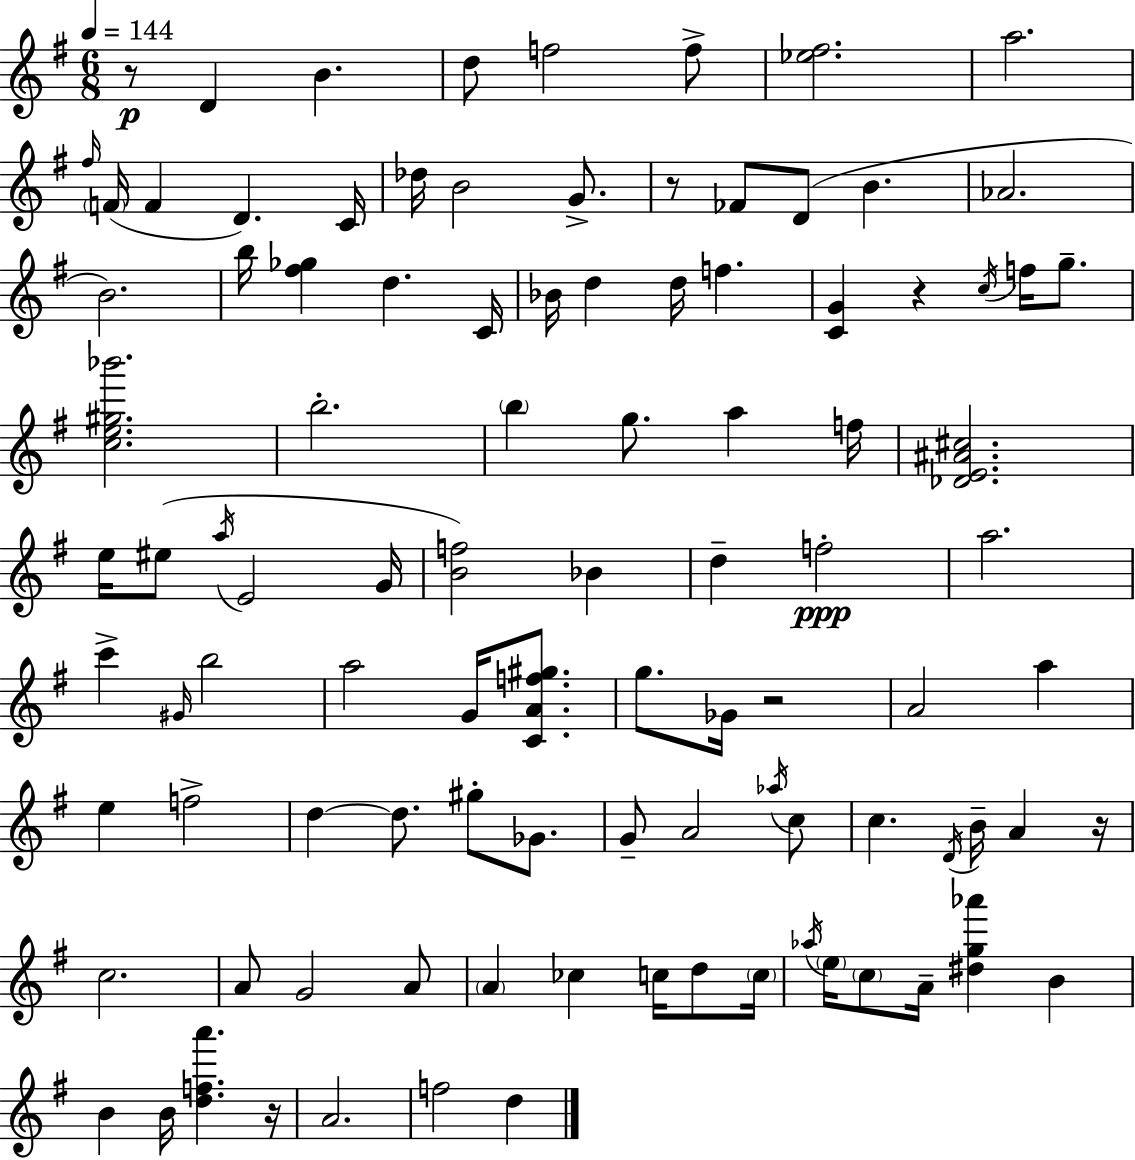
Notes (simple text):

R/e D4/q B4/q. D5/e F5/h F5/e [Eb5,F#5]/h. A5/h. {F#5/s} F4/s F4/q D4/q. C4/s Db5/s B4/h G4/e. R/e Fb4/e D4/e B4/q. Ab4/h. B4/h. B5/s [F#5,Gb5]/q D5/q. C4/s Bb4/s D5/q D5/s F5/q. [C4,G4]/q R/q {C5/s} F5/s G5/e. [C5,E5,G#5,Bb6]/h. B5/h. B5/q G5/e. A5/q F5/s [Db4,E4,A#4,C#5]/h. E5/s E#5/e {A5/s} E4/h G4/s [B4,F5]/h Bb4/q D5/q F5/h A5/h. C6/q {G#4/s} B5/h A5/h G4/s [C4,A4,F5,G#5]/e. G5/e. Gb4/s R/h A4/h A5/q E5/q F5/h D5/q D5/e. G#5/e Gb4/e. G4/e A4/h {Ab5/s} C5/e C5/q. {D4/s} B4/s A4/q R/s C5/h. A4/e G4/h A4/e A4/q Cb5/q C5/s D5/e C5/s {Ab5/s} E5/s C5/e A4/s [D#5,G5,Ab6]/q B4/q B4/q B4/s [D5,F5,A6]/q. R/s A4/h. F5/h D5/q